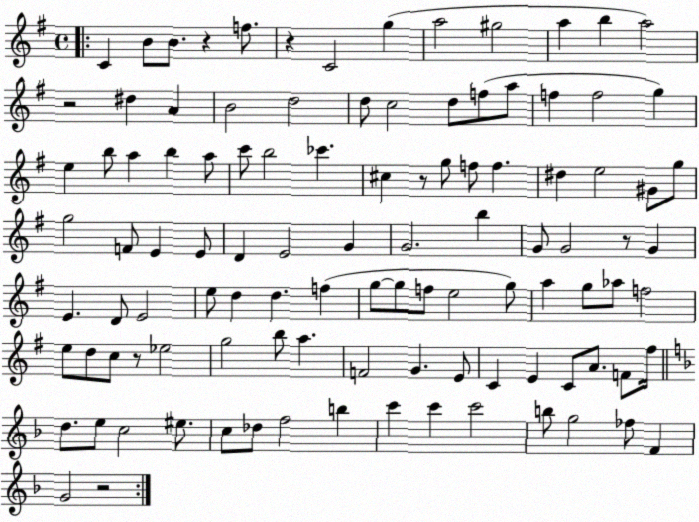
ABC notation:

X:1
T:
M:C
L:1/8
K:G
|: C2 B B3/2 z2 =f3/2 | z2 C4 (g2 | a4 ^g4 | a2 b2 a4) |
z4 ^d2 A2 | B4 d4 | d c4 d (=f a | =f2 =f4 g2) |
e2 b a2 b2 a | c' b4 _c'3 | ^c2 z g =f =f3 | ^d2 e4 ^G =g |
g4 =F E2 E | D2 E4 G2 | G6 b2 | G G4 z G2 |
E3 D E4 | e d2 d3 (=f2 | g- g =f e4 g) | a2 g _a =f4 |
e d c z _e4 | g4 b a3 | =F4 G3 E | C2 E2 C A3/2 =F ^f/2 ||
K:F
d3/2 e c4 ^e3/2 | c _d f4 =b2 | c'2 c'2 c'4 | =b g4 _f =F2 |
G4 z4 :|